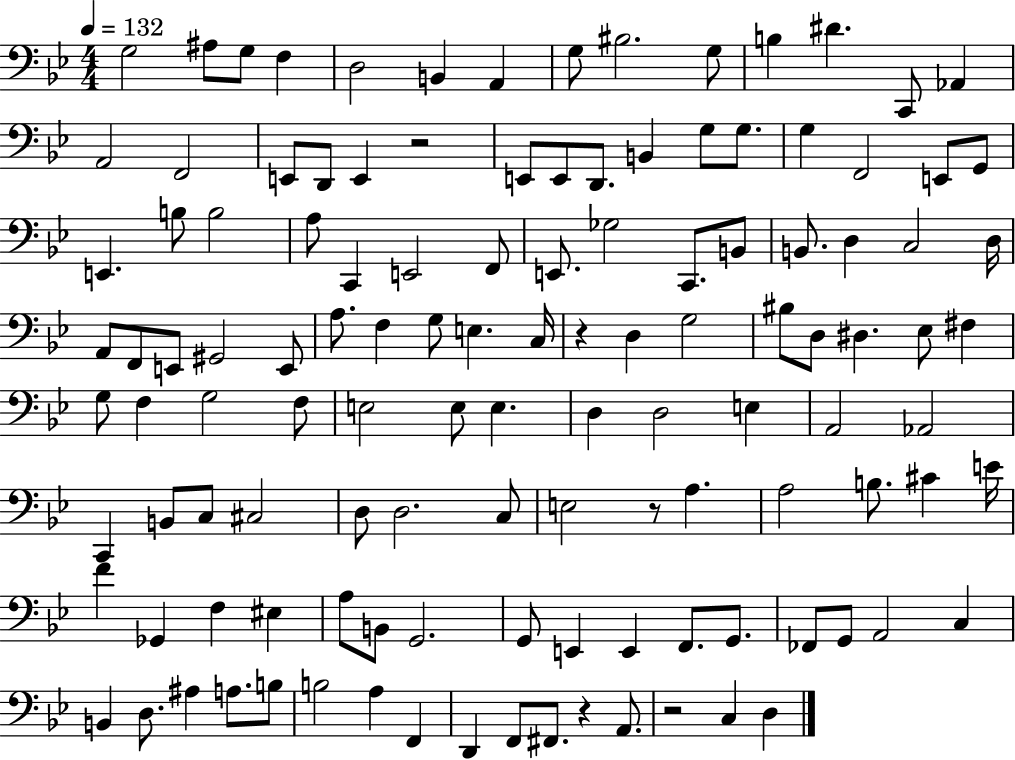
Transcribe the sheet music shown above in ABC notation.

X:1
T:
M:4/4
L:1/8
Q:1/4=132
K:Bb clef=bass
G,4 ^A, G, F,2 | D,4 =B,,2 A,,2 | G, ^B,6 G, | =B,2 ^D3 C,, _A,,2 |
A,,4 F,,4 | =E,, D,, =E,,2 z4 | =E,, =E,, D,,3/2 =B,,2 G, G,3/2 | G,2 F,,4 =E,, G,, |
=E,,3 =B, =B,4 | A, C,,2 =E,,4 F,, | =E,,3/2 _G,4 C,,3/2 =B,, | =B,,3/2 D,2 C,4 D,/2 |
A,, F,, =E,, ^G,,4 =E,, | A,3/2 F,2 G, =E,3 C,/2 | z2 D,2 G,4 | ^B, D, ^D,3 E, ^F,2 |
G, F,2 G,4 F, | =E,4 =E, =E,3 | D,2 D,4 =E,2 | A,,4 _A,,4 |
C,,2 =B,, C, ^C,4 | D, D,6 C, | =E,4 z A,3 | A,4 =B,3/2 ^C2 =E/2 |
F2 _G,,2 F,2 ^E,2 | A, =B,, G,,6 | G,, =E,,2 =E,,2 F,,3/2 G,,3/2 | _F,, G,, A,,4 C,2 |
=B,,2 D,3/2 ^A,2 =A,3/2 =B, | =B,4 A,2 F,,2 | D,,2 F,, ^F,,3/2 z2 A,,3/2 | z4 C,2 D,2 |]